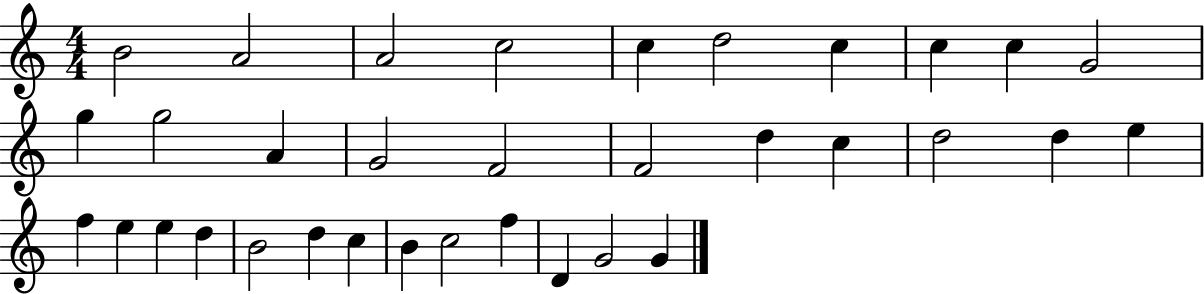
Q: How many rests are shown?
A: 0